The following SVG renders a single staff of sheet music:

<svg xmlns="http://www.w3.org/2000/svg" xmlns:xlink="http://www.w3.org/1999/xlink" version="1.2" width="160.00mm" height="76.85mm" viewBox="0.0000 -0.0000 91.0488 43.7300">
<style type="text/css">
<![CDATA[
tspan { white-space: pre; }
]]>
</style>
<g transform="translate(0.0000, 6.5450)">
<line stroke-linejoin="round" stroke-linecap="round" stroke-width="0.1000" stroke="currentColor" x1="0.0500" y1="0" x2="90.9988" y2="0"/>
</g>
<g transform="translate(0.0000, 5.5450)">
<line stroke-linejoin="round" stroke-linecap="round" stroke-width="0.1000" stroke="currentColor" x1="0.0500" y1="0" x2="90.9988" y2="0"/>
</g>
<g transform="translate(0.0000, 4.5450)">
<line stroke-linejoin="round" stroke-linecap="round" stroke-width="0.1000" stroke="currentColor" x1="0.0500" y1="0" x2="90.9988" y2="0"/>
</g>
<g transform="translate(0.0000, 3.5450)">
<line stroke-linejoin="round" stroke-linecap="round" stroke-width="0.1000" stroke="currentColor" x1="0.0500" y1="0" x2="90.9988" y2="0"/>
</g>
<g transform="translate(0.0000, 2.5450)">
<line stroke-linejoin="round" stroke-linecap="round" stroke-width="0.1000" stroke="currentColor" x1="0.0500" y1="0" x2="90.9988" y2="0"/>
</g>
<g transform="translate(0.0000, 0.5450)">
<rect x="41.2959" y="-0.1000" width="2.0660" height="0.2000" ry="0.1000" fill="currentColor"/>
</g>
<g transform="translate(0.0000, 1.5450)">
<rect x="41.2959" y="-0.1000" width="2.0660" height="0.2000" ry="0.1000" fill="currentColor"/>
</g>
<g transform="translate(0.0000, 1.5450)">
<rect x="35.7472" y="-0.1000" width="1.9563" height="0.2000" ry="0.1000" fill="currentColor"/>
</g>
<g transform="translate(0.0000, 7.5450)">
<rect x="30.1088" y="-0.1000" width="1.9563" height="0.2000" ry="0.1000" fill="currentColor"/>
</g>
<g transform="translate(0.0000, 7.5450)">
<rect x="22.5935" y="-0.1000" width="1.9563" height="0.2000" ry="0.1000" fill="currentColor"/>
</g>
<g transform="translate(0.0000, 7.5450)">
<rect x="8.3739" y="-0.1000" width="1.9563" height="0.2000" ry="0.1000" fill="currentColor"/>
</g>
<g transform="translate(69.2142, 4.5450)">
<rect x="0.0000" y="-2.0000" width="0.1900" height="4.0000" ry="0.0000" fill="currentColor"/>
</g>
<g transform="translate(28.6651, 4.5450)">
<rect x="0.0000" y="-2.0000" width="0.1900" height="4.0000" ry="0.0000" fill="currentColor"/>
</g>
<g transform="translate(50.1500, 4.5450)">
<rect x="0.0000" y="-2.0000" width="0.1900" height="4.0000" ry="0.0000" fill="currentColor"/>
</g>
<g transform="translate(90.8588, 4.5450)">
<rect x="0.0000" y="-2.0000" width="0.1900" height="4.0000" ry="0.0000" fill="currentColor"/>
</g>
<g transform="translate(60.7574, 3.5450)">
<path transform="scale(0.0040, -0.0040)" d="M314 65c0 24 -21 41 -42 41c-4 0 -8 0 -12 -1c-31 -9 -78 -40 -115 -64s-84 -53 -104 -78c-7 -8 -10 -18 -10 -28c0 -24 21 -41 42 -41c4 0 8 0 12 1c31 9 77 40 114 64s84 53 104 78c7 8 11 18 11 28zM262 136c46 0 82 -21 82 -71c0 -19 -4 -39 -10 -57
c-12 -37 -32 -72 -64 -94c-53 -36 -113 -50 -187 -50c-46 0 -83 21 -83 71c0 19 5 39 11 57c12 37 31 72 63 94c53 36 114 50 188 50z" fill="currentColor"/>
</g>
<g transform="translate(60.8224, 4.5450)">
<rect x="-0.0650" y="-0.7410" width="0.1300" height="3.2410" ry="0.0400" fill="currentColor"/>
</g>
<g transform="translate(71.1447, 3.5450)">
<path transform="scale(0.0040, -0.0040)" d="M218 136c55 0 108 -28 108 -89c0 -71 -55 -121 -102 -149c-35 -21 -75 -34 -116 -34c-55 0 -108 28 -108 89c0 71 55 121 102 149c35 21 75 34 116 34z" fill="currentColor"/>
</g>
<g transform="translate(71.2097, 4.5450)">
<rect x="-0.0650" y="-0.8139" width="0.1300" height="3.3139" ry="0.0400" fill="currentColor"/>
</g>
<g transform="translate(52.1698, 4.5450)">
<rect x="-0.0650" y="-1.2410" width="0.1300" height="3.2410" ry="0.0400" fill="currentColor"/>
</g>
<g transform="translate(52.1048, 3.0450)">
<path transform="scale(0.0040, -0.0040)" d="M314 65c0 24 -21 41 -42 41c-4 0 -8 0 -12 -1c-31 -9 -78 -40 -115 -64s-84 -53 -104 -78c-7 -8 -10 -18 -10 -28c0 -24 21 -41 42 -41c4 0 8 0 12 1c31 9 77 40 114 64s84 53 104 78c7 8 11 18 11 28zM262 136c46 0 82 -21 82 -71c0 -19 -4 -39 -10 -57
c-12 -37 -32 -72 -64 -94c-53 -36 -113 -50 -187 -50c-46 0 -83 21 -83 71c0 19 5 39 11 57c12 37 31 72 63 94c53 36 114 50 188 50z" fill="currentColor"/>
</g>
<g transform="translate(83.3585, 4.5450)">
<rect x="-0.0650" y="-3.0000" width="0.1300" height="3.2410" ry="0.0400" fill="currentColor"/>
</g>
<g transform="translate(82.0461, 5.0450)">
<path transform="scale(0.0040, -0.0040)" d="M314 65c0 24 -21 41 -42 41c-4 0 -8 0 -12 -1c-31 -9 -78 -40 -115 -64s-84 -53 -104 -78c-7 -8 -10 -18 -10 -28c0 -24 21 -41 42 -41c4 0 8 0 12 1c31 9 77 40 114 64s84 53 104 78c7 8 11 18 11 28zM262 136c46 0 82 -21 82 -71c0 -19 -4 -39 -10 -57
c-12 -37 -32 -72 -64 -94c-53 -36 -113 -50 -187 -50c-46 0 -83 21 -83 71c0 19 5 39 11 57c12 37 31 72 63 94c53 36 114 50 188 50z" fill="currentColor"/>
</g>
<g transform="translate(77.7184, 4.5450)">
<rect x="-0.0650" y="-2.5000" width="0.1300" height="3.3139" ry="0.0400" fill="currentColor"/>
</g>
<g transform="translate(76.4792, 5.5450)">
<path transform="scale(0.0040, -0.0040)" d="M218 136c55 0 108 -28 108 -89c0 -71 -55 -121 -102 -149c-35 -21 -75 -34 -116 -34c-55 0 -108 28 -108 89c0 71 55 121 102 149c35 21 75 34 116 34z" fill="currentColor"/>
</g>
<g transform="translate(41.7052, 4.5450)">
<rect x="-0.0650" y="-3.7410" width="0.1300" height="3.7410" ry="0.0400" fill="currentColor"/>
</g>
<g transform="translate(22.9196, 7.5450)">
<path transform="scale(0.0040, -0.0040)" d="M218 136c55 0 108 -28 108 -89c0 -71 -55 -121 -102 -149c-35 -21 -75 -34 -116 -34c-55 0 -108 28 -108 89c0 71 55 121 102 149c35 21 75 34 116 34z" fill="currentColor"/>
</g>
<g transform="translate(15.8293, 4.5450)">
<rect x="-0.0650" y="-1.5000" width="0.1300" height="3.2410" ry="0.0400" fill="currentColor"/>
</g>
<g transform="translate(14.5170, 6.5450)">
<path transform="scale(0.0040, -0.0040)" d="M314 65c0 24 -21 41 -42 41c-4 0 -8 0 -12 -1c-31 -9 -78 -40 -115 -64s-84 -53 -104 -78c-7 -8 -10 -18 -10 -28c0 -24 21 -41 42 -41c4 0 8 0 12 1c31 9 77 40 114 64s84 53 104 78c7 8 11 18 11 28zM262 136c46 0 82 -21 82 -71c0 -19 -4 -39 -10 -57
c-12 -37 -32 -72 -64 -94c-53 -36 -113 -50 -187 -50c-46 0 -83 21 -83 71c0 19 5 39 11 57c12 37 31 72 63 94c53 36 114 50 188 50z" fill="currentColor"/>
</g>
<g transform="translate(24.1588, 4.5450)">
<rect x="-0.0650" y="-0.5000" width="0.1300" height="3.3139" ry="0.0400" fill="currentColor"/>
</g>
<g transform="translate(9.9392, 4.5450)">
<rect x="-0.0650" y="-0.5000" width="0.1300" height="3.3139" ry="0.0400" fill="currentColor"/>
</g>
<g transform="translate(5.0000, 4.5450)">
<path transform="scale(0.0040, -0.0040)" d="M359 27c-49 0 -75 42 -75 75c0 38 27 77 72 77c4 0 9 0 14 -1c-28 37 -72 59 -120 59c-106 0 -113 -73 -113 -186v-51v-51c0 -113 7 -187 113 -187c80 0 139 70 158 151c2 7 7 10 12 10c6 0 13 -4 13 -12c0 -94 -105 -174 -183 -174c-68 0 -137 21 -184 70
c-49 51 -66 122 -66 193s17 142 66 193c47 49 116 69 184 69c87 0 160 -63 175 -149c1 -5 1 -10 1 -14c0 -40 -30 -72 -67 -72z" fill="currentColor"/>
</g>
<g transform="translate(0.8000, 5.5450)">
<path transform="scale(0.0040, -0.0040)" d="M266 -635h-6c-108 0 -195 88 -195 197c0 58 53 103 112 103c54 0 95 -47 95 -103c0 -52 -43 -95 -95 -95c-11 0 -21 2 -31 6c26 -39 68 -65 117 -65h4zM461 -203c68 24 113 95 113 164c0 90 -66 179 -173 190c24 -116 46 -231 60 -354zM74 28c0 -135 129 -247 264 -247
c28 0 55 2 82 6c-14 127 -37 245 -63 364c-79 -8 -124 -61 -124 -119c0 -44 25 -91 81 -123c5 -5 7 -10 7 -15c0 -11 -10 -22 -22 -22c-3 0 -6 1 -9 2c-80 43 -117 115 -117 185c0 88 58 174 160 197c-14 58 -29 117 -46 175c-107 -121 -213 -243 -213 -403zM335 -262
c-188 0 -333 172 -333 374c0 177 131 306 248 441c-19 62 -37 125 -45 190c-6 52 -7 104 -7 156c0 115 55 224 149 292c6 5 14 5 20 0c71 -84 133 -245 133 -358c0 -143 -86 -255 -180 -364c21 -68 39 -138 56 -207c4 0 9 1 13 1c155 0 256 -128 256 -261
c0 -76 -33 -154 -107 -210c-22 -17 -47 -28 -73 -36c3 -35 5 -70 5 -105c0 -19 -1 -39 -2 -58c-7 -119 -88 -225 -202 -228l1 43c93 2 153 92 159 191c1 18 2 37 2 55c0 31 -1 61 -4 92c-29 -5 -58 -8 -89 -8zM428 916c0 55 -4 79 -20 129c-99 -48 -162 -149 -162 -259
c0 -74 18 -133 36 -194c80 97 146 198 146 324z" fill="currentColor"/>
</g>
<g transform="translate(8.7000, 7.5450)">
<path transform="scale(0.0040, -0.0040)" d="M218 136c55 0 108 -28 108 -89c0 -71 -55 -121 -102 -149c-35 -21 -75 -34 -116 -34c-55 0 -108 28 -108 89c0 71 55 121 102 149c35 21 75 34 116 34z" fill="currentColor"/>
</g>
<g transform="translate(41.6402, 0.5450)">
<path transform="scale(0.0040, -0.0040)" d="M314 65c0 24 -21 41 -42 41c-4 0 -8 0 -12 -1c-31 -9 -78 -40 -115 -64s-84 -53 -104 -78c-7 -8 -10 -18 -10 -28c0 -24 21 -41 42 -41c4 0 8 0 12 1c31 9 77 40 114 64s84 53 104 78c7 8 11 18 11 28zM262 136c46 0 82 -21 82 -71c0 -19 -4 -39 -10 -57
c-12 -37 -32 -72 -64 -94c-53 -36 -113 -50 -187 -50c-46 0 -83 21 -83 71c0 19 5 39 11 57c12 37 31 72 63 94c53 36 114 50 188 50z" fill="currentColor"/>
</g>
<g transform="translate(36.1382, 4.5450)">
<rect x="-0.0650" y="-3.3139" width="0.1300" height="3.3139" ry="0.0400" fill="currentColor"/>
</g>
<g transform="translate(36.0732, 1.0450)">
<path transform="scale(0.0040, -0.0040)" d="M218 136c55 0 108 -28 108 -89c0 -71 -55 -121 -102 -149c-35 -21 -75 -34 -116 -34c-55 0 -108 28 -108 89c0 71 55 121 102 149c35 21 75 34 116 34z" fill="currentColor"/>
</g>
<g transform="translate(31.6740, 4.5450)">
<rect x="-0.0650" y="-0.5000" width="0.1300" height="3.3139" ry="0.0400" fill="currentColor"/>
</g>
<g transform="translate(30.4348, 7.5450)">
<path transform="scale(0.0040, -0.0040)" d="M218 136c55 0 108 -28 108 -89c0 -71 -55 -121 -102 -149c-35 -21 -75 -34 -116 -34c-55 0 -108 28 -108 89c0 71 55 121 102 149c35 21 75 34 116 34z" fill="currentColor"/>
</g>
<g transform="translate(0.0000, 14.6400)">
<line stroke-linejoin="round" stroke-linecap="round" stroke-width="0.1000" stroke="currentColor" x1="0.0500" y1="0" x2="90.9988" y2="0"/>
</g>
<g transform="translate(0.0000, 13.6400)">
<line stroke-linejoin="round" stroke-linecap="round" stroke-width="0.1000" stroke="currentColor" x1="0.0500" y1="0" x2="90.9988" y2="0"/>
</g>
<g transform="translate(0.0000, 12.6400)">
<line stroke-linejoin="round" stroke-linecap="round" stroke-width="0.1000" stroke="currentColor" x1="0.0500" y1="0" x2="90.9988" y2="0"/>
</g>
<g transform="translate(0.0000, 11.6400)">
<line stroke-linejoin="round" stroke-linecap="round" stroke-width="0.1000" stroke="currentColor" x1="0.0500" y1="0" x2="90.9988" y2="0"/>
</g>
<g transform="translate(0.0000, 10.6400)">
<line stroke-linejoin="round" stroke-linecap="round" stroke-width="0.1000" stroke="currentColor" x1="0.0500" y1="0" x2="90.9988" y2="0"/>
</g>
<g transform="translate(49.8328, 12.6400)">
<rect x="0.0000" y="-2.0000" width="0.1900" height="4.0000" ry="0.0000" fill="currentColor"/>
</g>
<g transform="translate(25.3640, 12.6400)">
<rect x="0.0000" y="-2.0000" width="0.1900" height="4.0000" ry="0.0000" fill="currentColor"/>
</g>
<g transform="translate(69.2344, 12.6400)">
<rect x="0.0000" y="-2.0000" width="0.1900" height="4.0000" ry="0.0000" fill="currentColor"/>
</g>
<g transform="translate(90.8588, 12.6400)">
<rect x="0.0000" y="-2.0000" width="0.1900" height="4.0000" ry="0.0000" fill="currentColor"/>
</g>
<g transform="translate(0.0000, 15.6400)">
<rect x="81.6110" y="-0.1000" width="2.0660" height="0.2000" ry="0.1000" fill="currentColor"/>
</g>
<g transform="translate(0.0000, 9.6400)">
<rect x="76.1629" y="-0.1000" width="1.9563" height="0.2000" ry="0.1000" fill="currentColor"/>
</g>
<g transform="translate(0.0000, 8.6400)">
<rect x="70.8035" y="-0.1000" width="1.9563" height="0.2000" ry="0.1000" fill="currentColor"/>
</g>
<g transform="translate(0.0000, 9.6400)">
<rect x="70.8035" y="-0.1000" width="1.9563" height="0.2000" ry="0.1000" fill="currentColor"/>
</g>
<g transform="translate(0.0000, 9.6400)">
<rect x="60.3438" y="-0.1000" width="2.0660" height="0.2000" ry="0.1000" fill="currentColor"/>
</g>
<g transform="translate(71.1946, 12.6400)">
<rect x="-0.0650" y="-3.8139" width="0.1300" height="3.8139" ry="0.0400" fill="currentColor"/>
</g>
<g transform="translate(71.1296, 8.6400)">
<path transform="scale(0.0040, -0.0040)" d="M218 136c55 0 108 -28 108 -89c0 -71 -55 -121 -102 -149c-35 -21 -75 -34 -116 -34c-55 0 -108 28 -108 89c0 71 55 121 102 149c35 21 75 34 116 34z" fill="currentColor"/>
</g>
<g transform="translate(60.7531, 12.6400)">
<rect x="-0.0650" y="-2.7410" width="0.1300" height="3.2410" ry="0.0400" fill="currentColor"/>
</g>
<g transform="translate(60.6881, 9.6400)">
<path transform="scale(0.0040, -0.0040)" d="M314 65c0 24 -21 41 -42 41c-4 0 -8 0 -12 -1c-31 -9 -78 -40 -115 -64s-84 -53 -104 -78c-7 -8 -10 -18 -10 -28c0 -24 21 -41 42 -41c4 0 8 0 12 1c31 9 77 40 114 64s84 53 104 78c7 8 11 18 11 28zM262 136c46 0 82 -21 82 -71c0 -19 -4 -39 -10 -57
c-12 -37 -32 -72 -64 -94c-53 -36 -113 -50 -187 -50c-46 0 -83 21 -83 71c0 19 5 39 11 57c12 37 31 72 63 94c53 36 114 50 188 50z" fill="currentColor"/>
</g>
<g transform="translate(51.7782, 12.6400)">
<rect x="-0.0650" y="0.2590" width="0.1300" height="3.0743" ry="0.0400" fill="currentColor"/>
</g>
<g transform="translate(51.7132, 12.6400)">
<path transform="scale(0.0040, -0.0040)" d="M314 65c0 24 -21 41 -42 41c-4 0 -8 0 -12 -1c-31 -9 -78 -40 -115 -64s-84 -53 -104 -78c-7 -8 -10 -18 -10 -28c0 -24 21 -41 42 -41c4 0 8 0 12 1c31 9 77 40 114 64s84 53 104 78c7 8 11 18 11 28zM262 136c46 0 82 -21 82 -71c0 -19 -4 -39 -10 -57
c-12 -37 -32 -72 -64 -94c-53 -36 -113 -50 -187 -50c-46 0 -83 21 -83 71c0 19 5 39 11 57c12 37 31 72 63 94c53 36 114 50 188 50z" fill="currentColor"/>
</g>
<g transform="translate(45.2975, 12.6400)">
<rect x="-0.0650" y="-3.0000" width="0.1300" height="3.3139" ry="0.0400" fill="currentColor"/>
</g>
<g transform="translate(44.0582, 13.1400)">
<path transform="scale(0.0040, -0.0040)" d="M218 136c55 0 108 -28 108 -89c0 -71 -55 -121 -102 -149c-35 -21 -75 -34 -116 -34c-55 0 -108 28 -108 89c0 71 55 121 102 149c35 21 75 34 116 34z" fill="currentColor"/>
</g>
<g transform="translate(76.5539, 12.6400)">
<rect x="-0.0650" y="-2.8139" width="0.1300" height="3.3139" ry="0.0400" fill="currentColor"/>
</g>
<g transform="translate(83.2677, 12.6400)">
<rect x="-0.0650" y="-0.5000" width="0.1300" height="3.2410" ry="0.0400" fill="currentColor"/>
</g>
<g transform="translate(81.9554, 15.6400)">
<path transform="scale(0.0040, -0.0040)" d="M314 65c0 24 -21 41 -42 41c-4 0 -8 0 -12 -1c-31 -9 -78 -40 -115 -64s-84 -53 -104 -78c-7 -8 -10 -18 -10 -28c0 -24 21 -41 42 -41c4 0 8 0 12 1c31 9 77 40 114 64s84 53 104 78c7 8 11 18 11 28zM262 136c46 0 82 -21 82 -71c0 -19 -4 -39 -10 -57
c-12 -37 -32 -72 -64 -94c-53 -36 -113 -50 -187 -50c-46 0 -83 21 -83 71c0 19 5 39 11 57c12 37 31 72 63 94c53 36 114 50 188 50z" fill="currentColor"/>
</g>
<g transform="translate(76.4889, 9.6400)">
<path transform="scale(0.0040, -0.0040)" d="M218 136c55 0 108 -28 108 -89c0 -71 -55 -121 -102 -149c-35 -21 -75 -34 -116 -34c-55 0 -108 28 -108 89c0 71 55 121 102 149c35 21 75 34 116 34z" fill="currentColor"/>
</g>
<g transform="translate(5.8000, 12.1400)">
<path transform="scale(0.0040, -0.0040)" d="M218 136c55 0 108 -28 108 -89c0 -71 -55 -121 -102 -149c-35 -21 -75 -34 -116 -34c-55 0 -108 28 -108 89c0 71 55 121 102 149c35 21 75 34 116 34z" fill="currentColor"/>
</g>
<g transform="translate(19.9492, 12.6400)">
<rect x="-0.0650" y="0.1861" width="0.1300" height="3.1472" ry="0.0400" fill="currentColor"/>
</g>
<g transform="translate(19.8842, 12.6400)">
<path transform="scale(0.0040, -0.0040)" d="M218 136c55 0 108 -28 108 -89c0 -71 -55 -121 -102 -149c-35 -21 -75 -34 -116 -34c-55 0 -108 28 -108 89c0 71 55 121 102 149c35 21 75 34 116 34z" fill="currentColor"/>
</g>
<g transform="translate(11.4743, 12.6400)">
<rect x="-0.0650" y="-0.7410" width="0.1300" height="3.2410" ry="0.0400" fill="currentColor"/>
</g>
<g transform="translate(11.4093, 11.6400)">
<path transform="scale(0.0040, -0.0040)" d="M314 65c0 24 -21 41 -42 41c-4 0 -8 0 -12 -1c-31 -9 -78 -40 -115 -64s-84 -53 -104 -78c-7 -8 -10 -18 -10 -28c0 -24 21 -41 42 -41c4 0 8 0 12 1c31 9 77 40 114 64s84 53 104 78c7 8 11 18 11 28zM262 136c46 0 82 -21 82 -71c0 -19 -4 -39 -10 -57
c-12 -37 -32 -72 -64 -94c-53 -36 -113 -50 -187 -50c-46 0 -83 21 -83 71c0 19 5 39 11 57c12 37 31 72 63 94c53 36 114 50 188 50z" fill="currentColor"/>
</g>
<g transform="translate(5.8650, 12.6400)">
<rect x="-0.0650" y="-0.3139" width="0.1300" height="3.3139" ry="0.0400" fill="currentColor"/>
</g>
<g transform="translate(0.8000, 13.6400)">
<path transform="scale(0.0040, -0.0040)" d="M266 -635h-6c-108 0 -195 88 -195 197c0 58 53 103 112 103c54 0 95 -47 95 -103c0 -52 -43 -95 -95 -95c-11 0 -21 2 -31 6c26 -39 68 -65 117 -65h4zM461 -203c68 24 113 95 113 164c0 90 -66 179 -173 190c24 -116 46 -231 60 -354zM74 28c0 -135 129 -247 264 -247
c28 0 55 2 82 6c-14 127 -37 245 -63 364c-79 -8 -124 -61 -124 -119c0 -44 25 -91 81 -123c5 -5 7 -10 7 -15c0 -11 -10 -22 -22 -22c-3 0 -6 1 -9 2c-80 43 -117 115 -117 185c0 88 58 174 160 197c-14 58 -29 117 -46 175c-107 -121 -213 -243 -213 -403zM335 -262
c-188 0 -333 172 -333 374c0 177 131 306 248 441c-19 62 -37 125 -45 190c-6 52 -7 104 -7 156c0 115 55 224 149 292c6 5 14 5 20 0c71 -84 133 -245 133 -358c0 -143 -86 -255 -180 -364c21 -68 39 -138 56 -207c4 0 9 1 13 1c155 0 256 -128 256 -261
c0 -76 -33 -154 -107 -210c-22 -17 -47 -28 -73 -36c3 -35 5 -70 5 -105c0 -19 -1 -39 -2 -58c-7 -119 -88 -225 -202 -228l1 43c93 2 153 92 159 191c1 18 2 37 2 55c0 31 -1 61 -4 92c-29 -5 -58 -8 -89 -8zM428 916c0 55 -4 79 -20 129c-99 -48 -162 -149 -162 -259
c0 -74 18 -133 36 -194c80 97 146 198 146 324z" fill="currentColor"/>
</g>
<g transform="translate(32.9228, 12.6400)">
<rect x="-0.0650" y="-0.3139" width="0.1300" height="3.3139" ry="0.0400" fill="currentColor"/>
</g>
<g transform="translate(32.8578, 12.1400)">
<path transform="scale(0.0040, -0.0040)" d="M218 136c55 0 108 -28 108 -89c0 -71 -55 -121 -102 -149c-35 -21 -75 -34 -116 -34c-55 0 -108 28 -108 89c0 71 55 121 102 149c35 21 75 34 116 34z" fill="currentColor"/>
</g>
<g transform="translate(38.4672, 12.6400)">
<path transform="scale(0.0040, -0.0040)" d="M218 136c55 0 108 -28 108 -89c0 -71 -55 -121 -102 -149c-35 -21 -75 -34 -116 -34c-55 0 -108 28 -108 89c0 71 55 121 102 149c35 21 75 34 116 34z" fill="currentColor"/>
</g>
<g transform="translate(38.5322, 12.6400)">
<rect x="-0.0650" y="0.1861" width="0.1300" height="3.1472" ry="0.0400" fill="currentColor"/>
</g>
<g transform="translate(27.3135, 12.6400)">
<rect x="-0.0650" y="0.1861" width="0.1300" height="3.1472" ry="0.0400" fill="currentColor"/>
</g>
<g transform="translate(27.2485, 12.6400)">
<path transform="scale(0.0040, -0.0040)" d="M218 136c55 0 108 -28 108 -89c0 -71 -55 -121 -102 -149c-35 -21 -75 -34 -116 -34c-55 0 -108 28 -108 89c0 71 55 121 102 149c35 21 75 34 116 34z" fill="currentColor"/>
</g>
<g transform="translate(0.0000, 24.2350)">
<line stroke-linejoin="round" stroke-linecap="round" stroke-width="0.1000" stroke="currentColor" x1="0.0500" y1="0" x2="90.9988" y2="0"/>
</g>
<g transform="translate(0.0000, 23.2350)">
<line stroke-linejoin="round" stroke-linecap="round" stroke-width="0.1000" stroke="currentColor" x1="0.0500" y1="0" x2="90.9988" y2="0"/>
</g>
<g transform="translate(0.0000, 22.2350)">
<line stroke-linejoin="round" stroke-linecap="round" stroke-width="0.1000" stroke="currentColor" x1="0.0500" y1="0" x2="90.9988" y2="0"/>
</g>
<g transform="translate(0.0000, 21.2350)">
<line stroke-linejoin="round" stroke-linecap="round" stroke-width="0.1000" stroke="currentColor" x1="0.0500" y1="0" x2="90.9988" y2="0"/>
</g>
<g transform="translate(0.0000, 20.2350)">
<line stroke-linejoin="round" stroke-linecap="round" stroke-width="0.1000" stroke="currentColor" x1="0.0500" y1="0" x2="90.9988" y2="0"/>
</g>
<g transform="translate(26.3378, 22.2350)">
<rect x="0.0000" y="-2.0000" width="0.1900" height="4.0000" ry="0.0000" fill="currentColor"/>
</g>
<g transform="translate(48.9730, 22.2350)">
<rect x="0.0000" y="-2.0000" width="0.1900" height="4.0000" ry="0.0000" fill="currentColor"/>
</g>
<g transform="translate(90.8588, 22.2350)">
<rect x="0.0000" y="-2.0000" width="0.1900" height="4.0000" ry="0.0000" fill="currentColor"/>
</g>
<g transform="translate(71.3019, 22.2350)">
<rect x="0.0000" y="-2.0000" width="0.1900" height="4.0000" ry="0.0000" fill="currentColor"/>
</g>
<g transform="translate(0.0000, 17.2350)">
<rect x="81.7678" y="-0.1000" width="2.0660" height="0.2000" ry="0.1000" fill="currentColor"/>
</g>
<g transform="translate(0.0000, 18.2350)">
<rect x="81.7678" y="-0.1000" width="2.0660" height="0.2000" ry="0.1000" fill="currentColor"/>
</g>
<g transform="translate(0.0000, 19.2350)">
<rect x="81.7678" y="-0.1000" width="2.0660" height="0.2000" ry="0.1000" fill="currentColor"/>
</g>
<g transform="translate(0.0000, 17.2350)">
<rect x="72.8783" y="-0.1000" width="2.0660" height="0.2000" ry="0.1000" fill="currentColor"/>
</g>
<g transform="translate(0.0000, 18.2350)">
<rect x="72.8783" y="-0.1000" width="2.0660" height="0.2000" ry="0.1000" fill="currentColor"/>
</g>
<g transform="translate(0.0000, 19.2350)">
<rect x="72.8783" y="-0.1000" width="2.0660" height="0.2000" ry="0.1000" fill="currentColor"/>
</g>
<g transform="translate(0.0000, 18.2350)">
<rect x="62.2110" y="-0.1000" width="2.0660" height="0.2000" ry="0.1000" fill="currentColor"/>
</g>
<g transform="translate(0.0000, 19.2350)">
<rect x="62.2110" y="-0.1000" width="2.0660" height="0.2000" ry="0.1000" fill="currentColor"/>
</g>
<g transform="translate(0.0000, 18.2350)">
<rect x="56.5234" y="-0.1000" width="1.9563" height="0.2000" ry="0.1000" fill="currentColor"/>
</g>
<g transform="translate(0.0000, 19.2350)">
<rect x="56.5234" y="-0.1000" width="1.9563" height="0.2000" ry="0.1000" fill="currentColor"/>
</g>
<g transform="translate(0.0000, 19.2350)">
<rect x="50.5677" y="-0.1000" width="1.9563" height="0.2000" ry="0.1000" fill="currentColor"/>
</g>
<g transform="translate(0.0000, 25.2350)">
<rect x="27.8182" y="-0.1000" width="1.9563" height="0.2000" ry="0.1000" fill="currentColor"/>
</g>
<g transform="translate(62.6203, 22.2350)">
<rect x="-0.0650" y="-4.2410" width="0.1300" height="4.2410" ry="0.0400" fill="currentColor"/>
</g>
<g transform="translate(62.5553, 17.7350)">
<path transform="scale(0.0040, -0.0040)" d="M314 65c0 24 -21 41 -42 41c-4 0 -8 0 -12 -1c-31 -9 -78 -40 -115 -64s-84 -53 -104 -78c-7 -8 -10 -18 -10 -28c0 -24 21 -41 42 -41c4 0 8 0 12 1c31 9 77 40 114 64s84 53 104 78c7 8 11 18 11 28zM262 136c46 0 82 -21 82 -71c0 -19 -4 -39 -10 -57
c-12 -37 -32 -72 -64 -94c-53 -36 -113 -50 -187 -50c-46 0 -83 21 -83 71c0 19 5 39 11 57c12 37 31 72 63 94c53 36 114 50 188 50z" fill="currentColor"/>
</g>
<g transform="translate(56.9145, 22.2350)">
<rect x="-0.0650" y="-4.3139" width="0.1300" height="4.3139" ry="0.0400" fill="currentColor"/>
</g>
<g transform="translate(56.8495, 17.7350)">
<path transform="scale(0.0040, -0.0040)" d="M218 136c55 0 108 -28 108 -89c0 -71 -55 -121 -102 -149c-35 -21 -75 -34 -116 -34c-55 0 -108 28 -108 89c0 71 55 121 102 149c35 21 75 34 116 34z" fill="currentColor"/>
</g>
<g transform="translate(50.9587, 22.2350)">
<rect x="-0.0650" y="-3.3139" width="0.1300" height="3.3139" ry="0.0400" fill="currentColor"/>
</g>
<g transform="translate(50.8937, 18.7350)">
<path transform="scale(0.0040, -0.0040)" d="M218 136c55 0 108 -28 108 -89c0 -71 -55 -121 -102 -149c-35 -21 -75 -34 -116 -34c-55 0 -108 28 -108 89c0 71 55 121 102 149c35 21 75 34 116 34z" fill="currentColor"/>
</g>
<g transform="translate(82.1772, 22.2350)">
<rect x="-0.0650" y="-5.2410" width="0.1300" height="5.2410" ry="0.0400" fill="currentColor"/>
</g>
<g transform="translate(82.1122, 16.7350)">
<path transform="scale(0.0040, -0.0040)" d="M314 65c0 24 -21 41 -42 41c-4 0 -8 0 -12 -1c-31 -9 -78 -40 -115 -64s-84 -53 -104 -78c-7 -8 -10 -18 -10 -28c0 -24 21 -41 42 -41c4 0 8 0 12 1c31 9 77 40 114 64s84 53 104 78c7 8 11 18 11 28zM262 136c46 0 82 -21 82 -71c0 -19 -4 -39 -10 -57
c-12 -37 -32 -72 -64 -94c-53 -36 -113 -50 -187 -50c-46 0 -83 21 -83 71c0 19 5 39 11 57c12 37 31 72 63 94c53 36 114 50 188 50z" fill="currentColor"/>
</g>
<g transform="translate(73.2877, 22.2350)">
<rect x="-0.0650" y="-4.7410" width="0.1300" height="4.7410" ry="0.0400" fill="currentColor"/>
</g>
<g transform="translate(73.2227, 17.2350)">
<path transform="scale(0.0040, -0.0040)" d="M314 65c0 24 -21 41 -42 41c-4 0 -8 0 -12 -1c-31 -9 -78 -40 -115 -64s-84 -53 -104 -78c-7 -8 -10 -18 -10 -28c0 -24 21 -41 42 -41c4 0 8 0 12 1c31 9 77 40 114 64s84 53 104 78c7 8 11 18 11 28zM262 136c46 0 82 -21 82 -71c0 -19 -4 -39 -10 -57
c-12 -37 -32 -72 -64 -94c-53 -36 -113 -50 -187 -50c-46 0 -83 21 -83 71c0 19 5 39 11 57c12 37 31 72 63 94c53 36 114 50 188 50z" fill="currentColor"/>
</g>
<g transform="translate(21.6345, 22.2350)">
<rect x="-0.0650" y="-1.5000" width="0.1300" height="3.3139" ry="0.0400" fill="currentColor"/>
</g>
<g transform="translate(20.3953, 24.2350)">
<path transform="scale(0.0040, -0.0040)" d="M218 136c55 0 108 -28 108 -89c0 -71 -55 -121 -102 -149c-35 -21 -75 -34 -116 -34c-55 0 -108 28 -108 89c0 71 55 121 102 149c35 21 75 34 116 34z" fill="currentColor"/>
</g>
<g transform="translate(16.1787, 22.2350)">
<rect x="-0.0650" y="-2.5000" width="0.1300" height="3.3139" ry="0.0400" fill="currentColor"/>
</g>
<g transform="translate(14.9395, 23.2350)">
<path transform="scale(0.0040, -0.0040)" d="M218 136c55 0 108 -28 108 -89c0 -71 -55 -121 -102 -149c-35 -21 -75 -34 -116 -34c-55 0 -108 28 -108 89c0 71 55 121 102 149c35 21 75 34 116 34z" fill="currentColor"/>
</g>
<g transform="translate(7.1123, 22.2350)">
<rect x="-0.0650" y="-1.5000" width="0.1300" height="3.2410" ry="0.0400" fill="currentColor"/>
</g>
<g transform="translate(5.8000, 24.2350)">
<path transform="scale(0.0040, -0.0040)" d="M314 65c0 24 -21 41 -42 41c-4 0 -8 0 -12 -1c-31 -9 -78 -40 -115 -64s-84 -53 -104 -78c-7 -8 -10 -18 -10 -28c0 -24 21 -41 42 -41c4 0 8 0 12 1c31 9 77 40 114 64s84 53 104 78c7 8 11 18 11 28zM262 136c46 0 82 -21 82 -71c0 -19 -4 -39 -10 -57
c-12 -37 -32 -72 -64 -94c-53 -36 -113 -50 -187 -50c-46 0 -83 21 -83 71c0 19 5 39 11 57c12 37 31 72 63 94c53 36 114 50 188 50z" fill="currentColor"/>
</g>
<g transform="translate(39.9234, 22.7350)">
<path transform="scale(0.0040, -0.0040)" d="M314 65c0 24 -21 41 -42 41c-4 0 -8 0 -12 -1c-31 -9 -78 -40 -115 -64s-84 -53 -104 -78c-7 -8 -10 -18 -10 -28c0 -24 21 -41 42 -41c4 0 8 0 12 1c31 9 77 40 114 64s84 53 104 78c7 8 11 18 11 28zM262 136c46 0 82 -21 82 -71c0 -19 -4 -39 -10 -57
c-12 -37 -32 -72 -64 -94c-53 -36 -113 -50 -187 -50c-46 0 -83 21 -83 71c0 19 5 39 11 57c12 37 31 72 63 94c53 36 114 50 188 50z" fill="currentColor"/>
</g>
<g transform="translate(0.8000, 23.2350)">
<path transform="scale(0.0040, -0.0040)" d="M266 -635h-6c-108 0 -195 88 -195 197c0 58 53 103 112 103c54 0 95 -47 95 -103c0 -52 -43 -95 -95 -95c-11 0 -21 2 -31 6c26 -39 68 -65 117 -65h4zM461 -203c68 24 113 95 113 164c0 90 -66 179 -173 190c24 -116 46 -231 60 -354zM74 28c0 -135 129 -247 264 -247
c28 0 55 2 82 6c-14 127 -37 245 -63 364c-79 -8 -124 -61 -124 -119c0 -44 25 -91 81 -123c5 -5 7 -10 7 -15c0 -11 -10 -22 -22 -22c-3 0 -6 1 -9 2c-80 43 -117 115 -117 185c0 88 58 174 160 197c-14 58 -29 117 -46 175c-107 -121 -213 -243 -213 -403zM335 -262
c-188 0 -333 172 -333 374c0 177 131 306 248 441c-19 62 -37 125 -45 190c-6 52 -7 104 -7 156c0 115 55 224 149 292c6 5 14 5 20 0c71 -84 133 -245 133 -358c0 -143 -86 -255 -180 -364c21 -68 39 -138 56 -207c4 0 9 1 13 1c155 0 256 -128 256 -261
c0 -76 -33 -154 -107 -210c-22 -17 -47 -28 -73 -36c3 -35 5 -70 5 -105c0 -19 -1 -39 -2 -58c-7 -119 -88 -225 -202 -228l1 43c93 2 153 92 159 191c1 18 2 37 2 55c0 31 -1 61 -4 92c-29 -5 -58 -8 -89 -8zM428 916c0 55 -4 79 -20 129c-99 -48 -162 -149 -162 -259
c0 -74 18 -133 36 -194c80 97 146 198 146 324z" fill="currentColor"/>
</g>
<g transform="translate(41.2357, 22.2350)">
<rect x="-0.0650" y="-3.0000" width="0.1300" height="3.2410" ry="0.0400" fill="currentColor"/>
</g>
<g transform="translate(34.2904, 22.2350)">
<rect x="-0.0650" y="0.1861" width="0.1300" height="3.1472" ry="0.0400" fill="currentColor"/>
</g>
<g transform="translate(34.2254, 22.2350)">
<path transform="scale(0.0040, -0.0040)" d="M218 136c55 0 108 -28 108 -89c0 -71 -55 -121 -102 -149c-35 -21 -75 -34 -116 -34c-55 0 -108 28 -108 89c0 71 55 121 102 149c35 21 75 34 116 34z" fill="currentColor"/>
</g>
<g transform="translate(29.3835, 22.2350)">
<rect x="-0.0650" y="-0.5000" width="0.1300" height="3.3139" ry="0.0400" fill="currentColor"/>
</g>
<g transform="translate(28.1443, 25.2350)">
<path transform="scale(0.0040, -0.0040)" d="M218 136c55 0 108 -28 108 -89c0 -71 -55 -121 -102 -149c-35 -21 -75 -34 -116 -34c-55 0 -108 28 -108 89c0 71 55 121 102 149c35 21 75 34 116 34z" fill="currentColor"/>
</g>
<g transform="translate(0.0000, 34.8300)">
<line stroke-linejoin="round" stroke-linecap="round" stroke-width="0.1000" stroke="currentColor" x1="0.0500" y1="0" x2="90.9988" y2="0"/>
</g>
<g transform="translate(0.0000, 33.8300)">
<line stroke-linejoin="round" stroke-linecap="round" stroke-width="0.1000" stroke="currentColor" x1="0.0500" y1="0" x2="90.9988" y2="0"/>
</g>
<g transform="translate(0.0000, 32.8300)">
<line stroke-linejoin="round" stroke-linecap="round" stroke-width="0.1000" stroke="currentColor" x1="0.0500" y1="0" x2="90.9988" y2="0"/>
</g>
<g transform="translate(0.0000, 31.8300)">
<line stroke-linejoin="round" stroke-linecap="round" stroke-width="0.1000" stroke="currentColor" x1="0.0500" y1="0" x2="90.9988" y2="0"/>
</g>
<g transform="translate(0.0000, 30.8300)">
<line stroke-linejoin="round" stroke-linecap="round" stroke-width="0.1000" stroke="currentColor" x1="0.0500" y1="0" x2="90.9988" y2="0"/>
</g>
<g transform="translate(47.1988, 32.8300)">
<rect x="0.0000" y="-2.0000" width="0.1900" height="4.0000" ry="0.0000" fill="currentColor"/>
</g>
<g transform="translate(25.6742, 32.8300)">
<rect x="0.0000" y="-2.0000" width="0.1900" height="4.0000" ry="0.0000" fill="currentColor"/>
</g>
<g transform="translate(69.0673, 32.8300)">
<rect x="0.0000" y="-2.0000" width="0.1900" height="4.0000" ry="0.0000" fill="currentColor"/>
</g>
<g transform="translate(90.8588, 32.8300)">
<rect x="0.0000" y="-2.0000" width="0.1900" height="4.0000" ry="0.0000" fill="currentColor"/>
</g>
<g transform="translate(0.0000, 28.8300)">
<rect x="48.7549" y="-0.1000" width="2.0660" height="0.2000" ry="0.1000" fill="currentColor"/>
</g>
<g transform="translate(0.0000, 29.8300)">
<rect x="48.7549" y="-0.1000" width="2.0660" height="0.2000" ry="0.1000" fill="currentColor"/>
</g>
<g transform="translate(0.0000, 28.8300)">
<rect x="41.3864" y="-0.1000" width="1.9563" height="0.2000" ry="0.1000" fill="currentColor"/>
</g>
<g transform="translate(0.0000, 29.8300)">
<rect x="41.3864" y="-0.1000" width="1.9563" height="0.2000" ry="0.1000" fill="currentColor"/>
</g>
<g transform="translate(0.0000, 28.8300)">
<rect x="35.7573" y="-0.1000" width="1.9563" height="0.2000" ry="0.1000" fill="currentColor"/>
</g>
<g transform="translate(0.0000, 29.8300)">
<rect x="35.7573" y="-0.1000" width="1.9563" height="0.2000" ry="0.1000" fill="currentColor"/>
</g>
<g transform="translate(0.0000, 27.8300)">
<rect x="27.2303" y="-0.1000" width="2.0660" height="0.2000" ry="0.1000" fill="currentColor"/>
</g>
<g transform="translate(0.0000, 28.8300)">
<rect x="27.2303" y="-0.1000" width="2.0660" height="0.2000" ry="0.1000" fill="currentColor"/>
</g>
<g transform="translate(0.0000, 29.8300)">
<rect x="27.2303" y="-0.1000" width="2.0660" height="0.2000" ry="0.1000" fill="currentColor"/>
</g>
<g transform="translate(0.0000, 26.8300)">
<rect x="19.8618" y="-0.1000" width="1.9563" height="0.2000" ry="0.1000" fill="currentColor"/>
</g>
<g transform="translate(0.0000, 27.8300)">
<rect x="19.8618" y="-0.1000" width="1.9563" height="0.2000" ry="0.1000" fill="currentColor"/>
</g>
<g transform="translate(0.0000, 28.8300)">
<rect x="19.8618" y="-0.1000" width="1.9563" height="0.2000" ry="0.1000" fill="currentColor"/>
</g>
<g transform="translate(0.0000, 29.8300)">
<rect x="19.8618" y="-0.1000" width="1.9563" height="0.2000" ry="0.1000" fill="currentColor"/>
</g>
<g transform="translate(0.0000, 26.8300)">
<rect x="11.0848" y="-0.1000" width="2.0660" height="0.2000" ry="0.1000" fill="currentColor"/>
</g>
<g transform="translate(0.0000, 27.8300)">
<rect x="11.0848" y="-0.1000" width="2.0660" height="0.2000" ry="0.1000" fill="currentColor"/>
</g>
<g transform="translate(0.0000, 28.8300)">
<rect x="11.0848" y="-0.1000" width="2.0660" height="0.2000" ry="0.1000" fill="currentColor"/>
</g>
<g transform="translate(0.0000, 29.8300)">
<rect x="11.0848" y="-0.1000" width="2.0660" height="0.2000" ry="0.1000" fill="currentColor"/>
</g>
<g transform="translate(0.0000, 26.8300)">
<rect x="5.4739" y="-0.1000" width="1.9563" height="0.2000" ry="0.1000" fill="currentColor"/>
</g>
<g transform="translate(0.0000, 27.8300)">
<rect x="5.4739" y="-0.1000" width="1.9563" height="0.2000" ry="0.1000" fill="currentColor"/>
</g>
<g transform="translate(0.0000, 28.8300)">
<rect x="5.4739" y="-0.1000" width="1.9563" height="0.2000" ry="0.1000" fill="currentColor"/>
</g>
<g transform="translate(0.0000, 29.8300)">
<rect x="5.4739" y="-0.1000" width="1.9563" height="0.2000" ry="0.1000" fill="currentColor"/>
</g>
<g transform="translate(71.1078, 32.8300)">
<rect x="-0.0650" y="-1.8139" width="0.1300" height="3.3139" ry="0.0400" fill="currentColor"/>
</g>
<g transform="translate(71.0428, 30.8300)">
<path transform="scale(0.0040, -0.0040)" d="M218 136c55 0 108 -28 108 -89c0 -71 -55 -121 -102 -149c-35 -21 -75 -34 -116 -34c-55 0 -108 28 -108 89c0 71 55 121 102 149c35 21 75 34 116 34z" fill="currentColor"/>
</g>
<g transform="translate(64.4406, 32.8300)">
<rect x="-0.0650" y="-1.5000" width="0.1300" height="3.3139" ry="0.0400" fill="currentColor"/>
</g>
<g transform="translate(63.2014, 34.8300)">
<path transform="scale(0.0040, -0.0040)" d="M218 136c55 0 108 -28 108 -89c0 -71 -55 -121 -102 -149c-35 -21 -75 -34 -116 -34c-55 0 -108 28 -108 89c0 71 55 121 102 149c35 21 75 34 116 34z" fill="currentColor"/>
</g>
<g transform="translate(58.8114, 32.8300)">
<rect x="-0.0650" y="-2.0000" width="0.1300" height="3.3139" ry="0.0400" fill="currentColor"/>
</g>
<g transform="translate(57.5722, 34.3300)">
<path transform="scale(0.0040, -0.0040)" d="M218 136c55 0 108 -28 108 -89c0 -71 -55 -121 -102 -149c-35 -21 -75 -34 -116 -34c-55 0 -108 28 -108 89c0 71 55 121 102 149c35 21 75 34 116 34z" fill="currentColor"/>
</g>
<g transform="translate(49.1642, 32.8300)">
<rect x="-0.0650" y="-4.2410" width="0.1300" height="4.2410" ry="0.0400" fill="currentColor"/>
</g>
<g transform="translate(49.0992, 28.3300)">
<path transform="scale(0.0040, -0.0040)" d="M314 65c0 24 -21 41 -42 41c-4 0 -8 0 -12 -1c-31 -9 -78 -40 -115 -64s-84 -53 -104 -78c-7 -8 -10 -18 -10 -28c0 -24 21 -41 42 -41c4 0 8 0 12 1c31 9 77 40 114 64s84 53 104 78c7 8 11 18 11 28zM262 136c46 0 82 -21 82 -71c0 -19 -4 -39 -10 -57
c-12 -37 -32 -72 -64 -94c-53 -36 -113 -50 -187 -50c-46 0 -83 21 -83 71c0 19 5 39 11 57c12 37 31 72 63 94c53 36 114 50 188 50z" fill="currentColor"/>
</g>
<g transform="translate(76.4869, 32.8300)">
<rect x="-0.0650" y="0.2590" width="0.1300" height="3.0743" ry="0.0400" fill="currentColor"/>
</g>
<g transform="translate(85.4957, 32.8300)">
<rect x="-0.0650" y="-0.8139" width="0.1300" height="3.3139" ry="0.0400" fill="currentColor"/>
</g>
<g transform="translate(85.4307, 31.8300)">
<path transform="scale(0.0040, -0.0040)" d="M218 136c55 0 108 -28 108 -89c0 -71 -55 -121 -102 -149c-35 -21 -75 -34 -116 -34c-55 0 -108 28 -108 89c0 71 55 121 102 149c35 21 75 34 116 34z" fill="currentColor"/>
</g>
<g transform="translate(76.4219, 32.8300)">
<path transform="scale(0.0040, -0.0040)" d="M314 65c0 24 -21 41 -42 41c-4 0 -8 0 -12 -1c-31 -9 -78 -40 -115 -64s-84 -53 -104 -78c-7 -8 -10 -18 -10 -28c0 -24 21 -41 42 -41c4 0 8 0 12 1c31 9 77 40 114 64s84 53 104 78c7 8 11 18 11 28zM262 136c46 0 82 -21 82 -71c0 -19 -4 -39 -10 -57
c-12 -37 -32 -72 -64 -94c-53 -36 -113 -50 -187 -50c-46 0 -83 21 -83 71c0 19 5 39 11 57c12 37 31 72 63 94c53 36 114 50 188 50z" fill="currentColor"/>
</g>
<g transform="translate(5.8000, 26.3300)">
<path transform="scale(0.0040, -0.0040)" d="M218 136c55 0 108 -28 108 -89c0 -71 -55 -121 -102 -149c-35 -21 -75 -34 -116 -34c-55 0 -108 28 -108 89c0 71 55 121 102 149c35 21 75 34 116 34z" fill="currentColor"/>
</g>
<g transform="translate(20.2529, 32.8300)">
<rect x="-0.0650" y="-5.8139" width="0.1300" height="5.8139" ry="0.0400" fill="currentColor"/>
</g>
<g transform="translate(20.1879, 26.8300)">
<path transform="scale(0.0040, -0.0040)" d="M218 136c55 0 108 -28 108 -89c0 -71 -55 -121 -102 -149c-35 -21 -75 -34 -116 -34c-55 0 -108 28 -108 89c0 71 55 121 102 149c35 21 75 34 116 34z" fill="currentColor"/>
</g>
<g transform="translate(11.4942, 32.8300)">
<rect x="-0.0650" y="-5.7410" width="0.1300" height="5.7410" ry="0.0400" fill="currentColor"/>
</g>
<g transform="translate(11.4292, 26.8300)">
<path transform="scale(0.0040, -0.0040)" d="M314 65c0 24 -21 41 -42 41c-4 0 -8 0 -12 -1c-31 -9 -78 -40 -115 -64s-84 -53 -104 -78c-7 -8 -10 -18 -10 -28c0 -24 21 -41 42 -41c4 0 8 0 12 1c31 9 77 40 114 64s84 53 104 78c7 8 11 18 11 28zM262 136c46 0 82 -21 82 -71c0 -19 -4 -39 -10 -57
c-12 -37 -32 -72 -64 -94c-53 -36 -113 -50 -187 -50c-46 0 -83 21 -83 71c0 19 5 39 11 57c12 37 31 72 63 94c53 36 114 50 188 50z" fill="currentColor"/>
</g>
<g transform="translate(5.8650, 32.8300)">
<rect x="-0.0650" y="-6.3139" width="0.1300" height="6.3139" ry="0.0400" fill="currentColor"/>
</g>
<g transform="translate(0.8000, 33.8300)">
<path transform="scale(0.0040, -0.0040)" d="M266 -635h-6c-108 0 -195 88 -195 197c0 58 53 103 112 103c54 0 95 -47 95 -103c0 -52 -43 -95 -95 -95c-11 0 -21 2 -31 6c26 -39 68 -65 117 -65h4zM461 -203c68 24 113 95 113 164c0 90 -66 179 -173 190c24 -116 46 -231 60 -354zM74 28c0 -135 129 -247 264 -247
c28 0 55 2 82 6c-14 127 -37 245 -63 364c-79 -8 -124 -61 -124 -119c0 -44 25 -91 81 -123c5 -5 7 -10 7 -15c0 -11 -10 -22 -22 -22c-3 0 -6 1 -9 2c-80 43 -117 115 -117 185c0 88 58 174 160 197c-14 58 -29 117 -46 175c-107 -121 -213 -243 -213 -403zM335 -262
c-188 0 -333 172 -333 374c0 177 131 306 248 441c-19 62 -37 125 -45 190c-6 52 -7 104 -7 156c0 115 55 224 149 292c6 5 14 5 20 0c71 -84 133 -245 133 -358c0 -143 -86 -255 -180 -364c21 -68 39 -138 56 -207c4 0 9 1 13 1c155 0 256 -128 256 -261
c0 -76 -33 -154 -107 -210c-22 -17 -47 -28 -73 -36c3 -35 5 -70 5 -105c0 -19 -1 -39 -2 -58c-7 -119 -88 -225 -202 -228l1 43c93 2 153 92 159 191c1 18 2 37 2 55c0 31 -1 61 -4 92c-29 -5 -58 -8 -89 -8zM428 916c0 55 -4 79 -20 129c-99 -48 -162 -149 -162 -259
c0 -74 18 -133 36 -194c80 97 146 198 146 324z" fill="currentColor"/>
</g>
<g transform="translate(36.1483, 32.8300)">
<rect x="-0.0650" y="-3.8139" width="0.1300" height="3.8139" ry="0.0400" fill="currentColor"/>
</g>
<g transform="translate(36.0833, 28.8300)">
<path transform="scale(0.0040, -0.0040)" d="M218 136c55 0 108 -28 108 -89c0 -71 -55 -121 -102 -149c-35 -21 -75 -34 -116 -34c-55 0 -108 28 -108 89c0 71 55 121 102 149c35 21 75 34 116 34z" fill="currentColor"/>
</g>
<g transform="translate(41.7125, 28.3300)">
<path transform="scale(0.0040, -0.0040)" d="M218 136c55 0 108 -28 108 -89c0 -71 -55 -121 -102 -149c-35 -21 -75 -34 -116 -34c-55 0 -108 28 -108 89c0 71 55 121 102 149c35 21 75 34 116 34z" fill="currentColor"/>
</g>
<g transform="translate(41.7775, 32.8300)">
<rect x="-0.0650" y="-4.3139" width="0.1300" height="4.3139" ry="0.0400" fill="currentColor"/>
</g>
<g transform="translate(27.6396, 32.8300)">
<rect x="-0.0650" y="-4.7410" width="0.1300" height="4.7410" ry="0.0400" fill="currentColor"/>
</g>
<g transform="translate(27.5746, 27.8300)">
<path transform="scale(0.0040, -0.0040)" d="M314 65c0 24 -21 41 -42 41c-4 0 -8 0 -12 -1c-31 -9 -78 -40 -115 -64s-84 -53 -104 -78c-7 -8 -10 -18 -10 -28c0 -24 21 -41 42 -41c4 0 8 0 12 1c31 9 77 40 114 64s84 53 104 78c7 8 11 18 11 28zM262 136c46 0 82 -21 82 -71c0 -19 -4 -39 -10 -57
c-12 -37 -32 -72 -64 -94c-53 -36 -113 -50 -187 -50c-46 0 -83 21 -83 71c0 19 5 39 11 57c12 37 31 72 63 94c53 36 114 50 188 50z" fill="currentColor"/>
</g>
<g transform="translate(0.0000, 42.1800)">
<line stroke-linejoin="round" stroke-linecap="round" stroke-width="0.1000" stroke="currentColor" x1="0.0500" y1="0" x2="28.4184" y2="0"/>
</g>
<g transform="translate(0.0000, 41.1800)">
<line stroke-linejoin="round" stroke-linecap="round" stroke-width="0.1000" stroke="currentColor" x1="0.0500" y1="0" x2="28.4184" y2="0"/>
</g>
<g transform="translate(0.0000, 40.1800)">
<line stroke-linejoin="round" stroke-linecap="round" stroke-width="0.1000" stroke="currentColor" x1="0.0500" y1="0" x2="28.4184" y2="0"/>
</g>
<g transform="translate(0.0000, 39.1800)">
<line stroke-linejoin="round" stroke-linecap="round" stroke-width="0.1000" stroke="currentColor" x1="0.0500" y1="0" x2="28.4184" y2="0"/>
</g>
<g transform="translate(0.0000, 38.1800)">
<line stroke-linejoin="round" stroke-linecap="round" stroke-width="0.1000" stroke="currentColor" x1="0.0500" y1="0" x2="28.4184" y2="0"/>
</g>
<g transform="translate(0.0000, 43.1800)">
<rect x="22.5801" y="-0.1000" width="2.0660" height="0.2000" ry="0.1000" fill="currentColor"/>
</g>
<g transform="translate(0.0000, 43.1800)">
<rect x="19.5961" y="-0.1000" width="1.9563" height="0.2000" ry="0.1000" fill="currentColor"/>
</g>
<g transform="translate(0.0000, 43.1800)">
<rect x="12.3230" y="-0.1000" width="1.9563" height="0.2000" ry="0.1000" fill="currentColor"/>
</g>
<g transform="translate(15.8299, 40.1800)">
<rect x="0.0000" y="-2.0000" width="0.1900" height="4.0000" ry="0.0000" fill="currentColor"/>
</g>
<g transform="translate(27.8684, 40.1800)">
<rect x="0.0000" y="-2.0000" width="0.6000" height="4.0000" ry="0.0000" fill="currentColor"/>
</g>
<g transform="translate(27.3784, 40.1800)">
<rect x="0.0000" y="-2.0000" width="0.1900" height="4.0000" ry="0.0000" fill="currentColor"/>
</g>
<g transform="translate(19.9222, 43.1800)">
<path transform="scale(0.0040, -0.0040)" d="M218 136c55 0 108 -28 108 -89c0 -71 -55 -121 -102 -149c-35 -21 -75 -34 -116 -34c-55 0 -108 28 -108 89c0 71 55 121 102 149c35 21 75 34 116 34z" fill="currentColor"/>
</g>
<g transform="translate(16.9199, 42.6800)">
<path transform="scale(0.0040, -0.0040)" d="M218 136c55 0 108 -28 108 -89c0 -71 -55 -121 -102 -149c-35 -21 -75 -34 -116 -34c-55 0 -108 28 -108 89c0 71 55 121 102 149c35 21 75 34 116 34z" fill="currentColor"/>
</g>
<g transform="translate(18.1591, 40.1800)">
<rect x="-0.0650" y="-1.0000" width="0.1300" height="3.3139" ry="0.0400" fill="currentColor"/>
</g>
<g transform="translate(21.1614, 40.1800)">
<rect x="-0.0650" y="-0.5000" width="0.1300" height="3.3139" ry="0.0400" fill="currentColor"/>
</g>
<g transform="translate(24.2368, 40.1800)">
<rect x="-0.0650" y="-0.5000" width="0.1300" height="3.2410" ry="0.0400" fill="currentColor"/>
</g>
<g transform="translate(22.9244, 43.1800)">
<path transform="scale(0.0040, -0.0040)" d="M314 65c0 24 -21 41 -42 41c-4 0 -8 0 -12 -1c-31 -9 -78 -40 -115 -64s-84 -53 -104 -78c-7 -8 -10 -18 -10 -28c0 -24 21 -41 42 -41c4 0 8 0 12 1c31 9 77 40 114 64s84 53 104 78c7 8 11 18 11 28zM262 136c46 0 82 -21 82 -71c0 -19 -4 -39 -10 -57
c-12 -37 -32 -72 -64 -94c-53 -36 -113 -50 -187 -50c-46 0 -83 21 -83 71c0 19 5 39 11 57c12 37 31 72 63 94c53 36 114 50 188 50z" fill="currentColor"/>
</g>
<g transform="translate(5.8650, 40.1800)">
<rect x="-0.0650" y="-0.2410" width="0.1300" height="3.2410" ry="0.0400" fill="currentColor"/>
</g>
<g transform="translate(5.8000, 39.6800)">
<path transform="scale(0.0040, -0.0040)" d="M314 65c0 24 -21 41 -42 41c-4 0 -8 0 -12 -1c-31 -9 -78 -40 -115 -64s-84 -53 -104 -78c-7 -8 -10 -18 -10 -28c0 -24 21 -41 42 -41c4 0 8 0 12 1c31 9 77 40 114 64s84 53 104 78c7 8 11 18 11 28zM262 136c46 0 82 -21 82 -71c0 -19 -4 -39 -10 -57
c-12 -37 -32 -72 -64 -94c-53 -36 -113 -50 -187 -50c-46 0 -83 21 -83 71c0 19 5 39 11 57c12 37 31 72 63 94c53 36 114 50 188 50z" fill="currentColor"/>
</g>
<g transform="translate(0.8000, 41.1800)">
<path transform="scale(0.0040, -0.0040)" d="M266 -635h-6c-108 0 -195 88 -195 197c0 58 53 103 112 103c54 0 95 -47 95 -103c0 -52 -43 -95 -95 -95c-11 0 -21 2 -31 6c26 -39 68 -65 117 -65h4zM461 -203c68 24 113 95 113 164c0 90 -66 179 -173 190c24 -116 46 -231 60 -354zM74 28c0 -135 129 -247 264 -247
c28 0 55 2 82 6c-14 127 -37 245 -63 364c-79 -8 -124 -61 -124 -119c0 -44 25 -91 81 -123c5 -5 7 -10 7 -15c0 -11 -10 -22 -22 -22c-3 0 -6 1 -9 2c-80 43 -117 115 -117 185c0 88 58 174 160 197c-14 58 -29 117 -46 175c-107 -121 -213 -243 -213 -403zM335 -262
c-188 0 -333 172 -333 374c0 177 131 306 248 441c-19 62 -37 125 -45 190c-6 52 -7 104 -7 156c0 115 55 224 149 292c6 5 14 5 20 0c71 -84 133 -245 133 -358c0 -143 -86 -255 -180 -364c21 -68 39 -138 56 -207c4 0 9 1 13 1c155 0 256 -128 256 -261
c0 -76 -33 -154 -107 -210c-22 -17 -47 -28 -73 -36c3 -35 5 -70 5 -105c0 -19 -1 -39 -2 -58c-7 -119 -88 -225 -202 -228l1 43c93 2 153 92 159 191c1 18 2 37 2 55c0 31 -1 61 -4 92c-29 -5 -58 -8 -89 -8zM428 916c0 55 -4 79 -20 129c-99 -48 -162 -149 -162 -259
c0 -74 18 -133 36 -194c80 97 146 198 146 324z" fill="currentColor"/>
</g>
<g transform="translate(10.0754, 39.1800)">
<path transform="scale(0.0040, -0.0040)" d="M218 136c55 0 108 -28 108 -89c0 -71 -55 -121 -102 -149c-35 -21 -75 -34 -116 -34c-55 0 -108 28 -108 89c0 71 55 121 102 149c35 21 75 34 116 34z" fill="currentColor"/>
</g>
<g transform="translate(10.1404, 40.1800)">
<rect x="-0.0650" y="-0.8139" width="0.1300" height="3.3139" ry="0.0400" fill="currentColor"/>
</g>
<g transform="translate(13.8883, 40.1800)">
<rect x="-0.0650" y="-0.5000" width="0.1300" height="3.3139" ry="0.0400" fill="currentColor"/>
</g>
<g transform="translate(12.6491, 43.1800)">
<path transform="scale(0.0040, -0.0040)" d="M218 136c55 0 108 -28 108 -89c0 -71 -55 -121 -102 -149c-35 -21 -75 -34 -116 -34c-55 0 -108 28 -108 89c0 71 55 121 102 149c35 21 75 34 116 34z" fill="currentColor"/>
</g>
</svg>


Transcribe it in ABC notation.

X:1
T:
M:C
L:1/8
K:C
C2 E4 C2 | C2 b2 c'4 | e4 d4 | d2 G2 A4 |
c2 d4 B2 | B2 c2 B2 A2 | B4 a4 | c'2 a2 C4 |
E4 G2 E2 | C2 B2 A4 | b2 d'2 d'4 | e'4 f'4 |
a'2 g'4 g'2 | e'4 c'2 d'2 | d'4 F2 E2 | f2 B4 d2 |
c4 d2 C2 | D2 C2 C4 |]